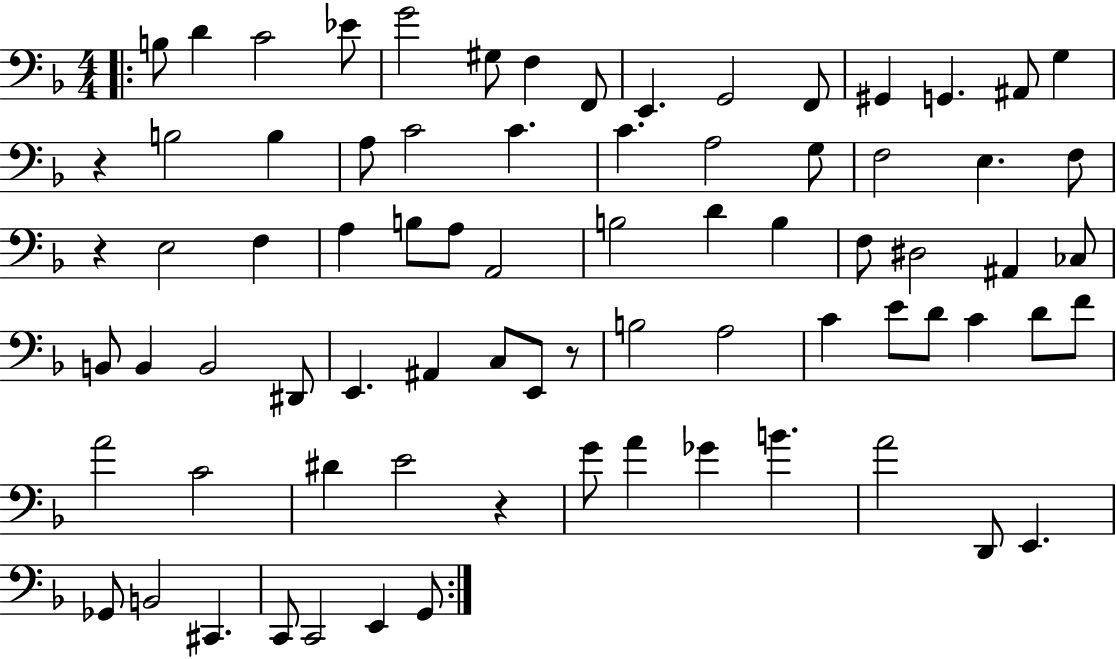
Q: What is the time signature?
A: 4/4